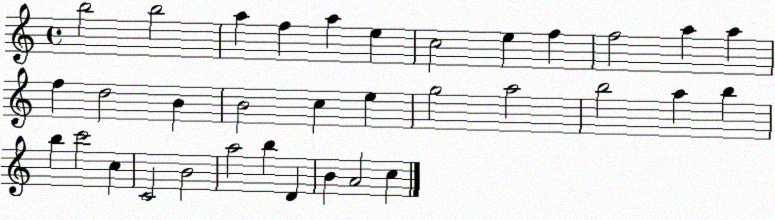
X:1
T:
M:C
L:1/8
K:C
b4 b4 | a2 f2 a2 e2 | c4 e2 f2 | f4 a2 a2 |
f2 d4 B2 | B4 c2 e2 | g4 a4 | b4 a2 b2 |
b2 c'4 c2 | C4 B4 | a4 b2 D2 | B2 A4 c2 |]